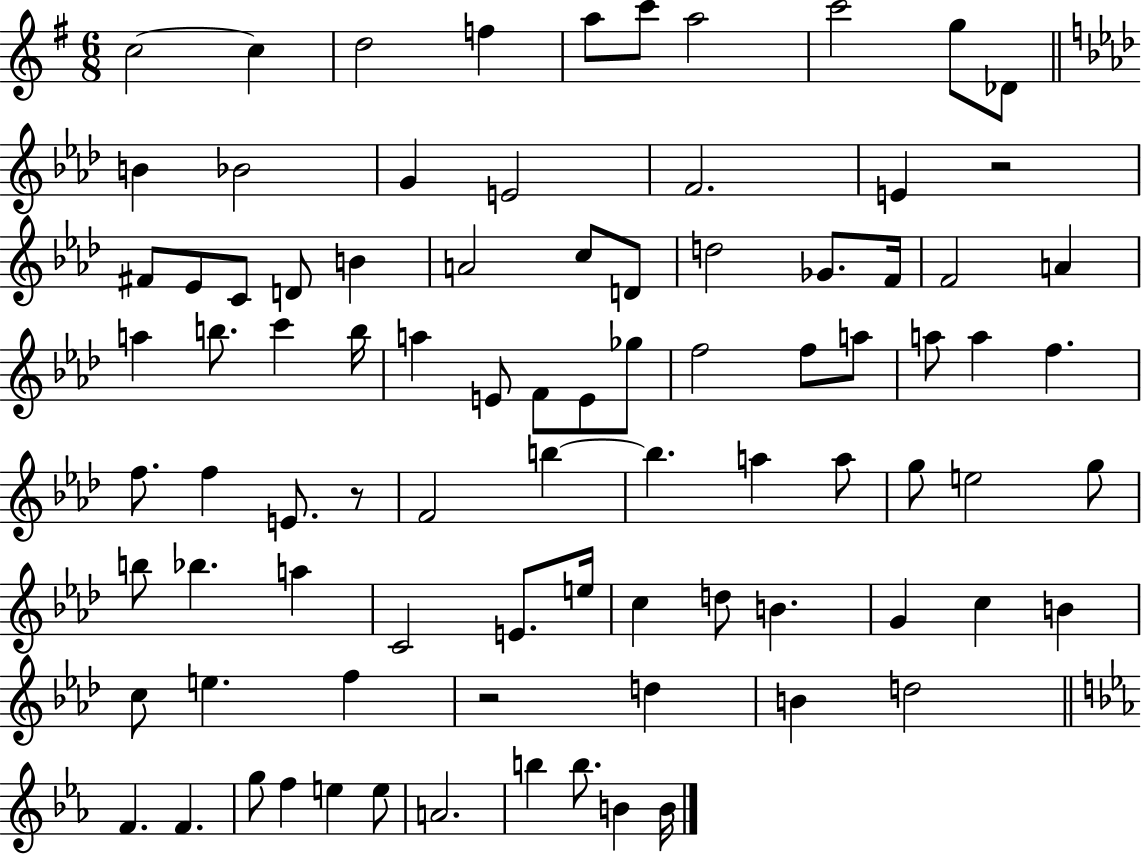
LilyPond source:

{
  \clef treble
  \numericTimeSignature
  \time 6/8
  \key g \major
  c''2~ c''4 | d''2 f''4 | a''8 c'''8 a''2 | c'''2 g''8 des'8 | \break \bar "||" \break \key aes \major b'4 bes'2 | g'4 e'2 | f'2. | e'4 r2 | \break fis'8 ees'8 c'8 d'8 b'4 | a'2 c''8 d'8 | d''2 ges'8. f'16 | f'2 a'4 | \break a''4 b''8. c'''4 b''16 | a''4 e'8 f'8 e'8 ges''8 | f''2 f''8 a''8 | a''8 a''4 f''4. | \break f''8. f''4 e'8. r8 | f'2 b''4~ | b''4. a''4 a''8 | g''8 e''2 g''8 | \break b''8 bes''4. a''4 | c'2 e'8. e''16 | c''4 d''8 b'4. | g'4 c''4 b'4 | \break c''8 e''4. f''4 | r2 d''4 | b'4 d''2 | \bar "||" \break \key ees \major f'4. f'4. | g''8 f''4 e''4 e''8 | a'2. | b''4 b''8. b'4 b'16 | \break \bar "|."
}